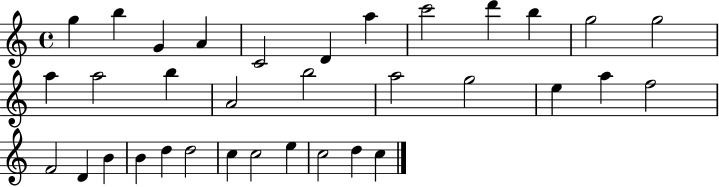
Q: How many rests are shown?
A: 0